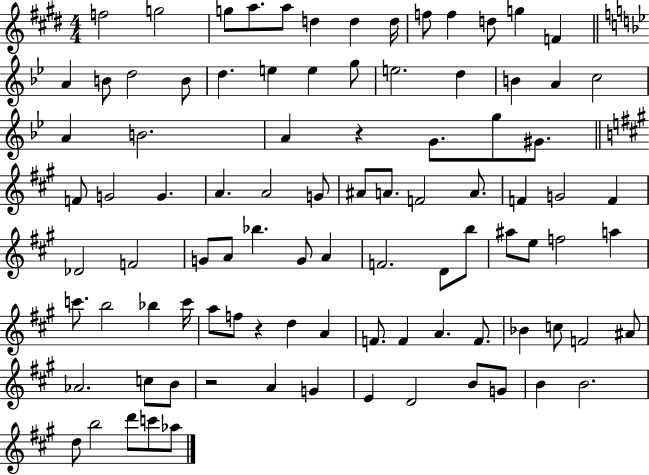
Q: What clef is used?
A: treble